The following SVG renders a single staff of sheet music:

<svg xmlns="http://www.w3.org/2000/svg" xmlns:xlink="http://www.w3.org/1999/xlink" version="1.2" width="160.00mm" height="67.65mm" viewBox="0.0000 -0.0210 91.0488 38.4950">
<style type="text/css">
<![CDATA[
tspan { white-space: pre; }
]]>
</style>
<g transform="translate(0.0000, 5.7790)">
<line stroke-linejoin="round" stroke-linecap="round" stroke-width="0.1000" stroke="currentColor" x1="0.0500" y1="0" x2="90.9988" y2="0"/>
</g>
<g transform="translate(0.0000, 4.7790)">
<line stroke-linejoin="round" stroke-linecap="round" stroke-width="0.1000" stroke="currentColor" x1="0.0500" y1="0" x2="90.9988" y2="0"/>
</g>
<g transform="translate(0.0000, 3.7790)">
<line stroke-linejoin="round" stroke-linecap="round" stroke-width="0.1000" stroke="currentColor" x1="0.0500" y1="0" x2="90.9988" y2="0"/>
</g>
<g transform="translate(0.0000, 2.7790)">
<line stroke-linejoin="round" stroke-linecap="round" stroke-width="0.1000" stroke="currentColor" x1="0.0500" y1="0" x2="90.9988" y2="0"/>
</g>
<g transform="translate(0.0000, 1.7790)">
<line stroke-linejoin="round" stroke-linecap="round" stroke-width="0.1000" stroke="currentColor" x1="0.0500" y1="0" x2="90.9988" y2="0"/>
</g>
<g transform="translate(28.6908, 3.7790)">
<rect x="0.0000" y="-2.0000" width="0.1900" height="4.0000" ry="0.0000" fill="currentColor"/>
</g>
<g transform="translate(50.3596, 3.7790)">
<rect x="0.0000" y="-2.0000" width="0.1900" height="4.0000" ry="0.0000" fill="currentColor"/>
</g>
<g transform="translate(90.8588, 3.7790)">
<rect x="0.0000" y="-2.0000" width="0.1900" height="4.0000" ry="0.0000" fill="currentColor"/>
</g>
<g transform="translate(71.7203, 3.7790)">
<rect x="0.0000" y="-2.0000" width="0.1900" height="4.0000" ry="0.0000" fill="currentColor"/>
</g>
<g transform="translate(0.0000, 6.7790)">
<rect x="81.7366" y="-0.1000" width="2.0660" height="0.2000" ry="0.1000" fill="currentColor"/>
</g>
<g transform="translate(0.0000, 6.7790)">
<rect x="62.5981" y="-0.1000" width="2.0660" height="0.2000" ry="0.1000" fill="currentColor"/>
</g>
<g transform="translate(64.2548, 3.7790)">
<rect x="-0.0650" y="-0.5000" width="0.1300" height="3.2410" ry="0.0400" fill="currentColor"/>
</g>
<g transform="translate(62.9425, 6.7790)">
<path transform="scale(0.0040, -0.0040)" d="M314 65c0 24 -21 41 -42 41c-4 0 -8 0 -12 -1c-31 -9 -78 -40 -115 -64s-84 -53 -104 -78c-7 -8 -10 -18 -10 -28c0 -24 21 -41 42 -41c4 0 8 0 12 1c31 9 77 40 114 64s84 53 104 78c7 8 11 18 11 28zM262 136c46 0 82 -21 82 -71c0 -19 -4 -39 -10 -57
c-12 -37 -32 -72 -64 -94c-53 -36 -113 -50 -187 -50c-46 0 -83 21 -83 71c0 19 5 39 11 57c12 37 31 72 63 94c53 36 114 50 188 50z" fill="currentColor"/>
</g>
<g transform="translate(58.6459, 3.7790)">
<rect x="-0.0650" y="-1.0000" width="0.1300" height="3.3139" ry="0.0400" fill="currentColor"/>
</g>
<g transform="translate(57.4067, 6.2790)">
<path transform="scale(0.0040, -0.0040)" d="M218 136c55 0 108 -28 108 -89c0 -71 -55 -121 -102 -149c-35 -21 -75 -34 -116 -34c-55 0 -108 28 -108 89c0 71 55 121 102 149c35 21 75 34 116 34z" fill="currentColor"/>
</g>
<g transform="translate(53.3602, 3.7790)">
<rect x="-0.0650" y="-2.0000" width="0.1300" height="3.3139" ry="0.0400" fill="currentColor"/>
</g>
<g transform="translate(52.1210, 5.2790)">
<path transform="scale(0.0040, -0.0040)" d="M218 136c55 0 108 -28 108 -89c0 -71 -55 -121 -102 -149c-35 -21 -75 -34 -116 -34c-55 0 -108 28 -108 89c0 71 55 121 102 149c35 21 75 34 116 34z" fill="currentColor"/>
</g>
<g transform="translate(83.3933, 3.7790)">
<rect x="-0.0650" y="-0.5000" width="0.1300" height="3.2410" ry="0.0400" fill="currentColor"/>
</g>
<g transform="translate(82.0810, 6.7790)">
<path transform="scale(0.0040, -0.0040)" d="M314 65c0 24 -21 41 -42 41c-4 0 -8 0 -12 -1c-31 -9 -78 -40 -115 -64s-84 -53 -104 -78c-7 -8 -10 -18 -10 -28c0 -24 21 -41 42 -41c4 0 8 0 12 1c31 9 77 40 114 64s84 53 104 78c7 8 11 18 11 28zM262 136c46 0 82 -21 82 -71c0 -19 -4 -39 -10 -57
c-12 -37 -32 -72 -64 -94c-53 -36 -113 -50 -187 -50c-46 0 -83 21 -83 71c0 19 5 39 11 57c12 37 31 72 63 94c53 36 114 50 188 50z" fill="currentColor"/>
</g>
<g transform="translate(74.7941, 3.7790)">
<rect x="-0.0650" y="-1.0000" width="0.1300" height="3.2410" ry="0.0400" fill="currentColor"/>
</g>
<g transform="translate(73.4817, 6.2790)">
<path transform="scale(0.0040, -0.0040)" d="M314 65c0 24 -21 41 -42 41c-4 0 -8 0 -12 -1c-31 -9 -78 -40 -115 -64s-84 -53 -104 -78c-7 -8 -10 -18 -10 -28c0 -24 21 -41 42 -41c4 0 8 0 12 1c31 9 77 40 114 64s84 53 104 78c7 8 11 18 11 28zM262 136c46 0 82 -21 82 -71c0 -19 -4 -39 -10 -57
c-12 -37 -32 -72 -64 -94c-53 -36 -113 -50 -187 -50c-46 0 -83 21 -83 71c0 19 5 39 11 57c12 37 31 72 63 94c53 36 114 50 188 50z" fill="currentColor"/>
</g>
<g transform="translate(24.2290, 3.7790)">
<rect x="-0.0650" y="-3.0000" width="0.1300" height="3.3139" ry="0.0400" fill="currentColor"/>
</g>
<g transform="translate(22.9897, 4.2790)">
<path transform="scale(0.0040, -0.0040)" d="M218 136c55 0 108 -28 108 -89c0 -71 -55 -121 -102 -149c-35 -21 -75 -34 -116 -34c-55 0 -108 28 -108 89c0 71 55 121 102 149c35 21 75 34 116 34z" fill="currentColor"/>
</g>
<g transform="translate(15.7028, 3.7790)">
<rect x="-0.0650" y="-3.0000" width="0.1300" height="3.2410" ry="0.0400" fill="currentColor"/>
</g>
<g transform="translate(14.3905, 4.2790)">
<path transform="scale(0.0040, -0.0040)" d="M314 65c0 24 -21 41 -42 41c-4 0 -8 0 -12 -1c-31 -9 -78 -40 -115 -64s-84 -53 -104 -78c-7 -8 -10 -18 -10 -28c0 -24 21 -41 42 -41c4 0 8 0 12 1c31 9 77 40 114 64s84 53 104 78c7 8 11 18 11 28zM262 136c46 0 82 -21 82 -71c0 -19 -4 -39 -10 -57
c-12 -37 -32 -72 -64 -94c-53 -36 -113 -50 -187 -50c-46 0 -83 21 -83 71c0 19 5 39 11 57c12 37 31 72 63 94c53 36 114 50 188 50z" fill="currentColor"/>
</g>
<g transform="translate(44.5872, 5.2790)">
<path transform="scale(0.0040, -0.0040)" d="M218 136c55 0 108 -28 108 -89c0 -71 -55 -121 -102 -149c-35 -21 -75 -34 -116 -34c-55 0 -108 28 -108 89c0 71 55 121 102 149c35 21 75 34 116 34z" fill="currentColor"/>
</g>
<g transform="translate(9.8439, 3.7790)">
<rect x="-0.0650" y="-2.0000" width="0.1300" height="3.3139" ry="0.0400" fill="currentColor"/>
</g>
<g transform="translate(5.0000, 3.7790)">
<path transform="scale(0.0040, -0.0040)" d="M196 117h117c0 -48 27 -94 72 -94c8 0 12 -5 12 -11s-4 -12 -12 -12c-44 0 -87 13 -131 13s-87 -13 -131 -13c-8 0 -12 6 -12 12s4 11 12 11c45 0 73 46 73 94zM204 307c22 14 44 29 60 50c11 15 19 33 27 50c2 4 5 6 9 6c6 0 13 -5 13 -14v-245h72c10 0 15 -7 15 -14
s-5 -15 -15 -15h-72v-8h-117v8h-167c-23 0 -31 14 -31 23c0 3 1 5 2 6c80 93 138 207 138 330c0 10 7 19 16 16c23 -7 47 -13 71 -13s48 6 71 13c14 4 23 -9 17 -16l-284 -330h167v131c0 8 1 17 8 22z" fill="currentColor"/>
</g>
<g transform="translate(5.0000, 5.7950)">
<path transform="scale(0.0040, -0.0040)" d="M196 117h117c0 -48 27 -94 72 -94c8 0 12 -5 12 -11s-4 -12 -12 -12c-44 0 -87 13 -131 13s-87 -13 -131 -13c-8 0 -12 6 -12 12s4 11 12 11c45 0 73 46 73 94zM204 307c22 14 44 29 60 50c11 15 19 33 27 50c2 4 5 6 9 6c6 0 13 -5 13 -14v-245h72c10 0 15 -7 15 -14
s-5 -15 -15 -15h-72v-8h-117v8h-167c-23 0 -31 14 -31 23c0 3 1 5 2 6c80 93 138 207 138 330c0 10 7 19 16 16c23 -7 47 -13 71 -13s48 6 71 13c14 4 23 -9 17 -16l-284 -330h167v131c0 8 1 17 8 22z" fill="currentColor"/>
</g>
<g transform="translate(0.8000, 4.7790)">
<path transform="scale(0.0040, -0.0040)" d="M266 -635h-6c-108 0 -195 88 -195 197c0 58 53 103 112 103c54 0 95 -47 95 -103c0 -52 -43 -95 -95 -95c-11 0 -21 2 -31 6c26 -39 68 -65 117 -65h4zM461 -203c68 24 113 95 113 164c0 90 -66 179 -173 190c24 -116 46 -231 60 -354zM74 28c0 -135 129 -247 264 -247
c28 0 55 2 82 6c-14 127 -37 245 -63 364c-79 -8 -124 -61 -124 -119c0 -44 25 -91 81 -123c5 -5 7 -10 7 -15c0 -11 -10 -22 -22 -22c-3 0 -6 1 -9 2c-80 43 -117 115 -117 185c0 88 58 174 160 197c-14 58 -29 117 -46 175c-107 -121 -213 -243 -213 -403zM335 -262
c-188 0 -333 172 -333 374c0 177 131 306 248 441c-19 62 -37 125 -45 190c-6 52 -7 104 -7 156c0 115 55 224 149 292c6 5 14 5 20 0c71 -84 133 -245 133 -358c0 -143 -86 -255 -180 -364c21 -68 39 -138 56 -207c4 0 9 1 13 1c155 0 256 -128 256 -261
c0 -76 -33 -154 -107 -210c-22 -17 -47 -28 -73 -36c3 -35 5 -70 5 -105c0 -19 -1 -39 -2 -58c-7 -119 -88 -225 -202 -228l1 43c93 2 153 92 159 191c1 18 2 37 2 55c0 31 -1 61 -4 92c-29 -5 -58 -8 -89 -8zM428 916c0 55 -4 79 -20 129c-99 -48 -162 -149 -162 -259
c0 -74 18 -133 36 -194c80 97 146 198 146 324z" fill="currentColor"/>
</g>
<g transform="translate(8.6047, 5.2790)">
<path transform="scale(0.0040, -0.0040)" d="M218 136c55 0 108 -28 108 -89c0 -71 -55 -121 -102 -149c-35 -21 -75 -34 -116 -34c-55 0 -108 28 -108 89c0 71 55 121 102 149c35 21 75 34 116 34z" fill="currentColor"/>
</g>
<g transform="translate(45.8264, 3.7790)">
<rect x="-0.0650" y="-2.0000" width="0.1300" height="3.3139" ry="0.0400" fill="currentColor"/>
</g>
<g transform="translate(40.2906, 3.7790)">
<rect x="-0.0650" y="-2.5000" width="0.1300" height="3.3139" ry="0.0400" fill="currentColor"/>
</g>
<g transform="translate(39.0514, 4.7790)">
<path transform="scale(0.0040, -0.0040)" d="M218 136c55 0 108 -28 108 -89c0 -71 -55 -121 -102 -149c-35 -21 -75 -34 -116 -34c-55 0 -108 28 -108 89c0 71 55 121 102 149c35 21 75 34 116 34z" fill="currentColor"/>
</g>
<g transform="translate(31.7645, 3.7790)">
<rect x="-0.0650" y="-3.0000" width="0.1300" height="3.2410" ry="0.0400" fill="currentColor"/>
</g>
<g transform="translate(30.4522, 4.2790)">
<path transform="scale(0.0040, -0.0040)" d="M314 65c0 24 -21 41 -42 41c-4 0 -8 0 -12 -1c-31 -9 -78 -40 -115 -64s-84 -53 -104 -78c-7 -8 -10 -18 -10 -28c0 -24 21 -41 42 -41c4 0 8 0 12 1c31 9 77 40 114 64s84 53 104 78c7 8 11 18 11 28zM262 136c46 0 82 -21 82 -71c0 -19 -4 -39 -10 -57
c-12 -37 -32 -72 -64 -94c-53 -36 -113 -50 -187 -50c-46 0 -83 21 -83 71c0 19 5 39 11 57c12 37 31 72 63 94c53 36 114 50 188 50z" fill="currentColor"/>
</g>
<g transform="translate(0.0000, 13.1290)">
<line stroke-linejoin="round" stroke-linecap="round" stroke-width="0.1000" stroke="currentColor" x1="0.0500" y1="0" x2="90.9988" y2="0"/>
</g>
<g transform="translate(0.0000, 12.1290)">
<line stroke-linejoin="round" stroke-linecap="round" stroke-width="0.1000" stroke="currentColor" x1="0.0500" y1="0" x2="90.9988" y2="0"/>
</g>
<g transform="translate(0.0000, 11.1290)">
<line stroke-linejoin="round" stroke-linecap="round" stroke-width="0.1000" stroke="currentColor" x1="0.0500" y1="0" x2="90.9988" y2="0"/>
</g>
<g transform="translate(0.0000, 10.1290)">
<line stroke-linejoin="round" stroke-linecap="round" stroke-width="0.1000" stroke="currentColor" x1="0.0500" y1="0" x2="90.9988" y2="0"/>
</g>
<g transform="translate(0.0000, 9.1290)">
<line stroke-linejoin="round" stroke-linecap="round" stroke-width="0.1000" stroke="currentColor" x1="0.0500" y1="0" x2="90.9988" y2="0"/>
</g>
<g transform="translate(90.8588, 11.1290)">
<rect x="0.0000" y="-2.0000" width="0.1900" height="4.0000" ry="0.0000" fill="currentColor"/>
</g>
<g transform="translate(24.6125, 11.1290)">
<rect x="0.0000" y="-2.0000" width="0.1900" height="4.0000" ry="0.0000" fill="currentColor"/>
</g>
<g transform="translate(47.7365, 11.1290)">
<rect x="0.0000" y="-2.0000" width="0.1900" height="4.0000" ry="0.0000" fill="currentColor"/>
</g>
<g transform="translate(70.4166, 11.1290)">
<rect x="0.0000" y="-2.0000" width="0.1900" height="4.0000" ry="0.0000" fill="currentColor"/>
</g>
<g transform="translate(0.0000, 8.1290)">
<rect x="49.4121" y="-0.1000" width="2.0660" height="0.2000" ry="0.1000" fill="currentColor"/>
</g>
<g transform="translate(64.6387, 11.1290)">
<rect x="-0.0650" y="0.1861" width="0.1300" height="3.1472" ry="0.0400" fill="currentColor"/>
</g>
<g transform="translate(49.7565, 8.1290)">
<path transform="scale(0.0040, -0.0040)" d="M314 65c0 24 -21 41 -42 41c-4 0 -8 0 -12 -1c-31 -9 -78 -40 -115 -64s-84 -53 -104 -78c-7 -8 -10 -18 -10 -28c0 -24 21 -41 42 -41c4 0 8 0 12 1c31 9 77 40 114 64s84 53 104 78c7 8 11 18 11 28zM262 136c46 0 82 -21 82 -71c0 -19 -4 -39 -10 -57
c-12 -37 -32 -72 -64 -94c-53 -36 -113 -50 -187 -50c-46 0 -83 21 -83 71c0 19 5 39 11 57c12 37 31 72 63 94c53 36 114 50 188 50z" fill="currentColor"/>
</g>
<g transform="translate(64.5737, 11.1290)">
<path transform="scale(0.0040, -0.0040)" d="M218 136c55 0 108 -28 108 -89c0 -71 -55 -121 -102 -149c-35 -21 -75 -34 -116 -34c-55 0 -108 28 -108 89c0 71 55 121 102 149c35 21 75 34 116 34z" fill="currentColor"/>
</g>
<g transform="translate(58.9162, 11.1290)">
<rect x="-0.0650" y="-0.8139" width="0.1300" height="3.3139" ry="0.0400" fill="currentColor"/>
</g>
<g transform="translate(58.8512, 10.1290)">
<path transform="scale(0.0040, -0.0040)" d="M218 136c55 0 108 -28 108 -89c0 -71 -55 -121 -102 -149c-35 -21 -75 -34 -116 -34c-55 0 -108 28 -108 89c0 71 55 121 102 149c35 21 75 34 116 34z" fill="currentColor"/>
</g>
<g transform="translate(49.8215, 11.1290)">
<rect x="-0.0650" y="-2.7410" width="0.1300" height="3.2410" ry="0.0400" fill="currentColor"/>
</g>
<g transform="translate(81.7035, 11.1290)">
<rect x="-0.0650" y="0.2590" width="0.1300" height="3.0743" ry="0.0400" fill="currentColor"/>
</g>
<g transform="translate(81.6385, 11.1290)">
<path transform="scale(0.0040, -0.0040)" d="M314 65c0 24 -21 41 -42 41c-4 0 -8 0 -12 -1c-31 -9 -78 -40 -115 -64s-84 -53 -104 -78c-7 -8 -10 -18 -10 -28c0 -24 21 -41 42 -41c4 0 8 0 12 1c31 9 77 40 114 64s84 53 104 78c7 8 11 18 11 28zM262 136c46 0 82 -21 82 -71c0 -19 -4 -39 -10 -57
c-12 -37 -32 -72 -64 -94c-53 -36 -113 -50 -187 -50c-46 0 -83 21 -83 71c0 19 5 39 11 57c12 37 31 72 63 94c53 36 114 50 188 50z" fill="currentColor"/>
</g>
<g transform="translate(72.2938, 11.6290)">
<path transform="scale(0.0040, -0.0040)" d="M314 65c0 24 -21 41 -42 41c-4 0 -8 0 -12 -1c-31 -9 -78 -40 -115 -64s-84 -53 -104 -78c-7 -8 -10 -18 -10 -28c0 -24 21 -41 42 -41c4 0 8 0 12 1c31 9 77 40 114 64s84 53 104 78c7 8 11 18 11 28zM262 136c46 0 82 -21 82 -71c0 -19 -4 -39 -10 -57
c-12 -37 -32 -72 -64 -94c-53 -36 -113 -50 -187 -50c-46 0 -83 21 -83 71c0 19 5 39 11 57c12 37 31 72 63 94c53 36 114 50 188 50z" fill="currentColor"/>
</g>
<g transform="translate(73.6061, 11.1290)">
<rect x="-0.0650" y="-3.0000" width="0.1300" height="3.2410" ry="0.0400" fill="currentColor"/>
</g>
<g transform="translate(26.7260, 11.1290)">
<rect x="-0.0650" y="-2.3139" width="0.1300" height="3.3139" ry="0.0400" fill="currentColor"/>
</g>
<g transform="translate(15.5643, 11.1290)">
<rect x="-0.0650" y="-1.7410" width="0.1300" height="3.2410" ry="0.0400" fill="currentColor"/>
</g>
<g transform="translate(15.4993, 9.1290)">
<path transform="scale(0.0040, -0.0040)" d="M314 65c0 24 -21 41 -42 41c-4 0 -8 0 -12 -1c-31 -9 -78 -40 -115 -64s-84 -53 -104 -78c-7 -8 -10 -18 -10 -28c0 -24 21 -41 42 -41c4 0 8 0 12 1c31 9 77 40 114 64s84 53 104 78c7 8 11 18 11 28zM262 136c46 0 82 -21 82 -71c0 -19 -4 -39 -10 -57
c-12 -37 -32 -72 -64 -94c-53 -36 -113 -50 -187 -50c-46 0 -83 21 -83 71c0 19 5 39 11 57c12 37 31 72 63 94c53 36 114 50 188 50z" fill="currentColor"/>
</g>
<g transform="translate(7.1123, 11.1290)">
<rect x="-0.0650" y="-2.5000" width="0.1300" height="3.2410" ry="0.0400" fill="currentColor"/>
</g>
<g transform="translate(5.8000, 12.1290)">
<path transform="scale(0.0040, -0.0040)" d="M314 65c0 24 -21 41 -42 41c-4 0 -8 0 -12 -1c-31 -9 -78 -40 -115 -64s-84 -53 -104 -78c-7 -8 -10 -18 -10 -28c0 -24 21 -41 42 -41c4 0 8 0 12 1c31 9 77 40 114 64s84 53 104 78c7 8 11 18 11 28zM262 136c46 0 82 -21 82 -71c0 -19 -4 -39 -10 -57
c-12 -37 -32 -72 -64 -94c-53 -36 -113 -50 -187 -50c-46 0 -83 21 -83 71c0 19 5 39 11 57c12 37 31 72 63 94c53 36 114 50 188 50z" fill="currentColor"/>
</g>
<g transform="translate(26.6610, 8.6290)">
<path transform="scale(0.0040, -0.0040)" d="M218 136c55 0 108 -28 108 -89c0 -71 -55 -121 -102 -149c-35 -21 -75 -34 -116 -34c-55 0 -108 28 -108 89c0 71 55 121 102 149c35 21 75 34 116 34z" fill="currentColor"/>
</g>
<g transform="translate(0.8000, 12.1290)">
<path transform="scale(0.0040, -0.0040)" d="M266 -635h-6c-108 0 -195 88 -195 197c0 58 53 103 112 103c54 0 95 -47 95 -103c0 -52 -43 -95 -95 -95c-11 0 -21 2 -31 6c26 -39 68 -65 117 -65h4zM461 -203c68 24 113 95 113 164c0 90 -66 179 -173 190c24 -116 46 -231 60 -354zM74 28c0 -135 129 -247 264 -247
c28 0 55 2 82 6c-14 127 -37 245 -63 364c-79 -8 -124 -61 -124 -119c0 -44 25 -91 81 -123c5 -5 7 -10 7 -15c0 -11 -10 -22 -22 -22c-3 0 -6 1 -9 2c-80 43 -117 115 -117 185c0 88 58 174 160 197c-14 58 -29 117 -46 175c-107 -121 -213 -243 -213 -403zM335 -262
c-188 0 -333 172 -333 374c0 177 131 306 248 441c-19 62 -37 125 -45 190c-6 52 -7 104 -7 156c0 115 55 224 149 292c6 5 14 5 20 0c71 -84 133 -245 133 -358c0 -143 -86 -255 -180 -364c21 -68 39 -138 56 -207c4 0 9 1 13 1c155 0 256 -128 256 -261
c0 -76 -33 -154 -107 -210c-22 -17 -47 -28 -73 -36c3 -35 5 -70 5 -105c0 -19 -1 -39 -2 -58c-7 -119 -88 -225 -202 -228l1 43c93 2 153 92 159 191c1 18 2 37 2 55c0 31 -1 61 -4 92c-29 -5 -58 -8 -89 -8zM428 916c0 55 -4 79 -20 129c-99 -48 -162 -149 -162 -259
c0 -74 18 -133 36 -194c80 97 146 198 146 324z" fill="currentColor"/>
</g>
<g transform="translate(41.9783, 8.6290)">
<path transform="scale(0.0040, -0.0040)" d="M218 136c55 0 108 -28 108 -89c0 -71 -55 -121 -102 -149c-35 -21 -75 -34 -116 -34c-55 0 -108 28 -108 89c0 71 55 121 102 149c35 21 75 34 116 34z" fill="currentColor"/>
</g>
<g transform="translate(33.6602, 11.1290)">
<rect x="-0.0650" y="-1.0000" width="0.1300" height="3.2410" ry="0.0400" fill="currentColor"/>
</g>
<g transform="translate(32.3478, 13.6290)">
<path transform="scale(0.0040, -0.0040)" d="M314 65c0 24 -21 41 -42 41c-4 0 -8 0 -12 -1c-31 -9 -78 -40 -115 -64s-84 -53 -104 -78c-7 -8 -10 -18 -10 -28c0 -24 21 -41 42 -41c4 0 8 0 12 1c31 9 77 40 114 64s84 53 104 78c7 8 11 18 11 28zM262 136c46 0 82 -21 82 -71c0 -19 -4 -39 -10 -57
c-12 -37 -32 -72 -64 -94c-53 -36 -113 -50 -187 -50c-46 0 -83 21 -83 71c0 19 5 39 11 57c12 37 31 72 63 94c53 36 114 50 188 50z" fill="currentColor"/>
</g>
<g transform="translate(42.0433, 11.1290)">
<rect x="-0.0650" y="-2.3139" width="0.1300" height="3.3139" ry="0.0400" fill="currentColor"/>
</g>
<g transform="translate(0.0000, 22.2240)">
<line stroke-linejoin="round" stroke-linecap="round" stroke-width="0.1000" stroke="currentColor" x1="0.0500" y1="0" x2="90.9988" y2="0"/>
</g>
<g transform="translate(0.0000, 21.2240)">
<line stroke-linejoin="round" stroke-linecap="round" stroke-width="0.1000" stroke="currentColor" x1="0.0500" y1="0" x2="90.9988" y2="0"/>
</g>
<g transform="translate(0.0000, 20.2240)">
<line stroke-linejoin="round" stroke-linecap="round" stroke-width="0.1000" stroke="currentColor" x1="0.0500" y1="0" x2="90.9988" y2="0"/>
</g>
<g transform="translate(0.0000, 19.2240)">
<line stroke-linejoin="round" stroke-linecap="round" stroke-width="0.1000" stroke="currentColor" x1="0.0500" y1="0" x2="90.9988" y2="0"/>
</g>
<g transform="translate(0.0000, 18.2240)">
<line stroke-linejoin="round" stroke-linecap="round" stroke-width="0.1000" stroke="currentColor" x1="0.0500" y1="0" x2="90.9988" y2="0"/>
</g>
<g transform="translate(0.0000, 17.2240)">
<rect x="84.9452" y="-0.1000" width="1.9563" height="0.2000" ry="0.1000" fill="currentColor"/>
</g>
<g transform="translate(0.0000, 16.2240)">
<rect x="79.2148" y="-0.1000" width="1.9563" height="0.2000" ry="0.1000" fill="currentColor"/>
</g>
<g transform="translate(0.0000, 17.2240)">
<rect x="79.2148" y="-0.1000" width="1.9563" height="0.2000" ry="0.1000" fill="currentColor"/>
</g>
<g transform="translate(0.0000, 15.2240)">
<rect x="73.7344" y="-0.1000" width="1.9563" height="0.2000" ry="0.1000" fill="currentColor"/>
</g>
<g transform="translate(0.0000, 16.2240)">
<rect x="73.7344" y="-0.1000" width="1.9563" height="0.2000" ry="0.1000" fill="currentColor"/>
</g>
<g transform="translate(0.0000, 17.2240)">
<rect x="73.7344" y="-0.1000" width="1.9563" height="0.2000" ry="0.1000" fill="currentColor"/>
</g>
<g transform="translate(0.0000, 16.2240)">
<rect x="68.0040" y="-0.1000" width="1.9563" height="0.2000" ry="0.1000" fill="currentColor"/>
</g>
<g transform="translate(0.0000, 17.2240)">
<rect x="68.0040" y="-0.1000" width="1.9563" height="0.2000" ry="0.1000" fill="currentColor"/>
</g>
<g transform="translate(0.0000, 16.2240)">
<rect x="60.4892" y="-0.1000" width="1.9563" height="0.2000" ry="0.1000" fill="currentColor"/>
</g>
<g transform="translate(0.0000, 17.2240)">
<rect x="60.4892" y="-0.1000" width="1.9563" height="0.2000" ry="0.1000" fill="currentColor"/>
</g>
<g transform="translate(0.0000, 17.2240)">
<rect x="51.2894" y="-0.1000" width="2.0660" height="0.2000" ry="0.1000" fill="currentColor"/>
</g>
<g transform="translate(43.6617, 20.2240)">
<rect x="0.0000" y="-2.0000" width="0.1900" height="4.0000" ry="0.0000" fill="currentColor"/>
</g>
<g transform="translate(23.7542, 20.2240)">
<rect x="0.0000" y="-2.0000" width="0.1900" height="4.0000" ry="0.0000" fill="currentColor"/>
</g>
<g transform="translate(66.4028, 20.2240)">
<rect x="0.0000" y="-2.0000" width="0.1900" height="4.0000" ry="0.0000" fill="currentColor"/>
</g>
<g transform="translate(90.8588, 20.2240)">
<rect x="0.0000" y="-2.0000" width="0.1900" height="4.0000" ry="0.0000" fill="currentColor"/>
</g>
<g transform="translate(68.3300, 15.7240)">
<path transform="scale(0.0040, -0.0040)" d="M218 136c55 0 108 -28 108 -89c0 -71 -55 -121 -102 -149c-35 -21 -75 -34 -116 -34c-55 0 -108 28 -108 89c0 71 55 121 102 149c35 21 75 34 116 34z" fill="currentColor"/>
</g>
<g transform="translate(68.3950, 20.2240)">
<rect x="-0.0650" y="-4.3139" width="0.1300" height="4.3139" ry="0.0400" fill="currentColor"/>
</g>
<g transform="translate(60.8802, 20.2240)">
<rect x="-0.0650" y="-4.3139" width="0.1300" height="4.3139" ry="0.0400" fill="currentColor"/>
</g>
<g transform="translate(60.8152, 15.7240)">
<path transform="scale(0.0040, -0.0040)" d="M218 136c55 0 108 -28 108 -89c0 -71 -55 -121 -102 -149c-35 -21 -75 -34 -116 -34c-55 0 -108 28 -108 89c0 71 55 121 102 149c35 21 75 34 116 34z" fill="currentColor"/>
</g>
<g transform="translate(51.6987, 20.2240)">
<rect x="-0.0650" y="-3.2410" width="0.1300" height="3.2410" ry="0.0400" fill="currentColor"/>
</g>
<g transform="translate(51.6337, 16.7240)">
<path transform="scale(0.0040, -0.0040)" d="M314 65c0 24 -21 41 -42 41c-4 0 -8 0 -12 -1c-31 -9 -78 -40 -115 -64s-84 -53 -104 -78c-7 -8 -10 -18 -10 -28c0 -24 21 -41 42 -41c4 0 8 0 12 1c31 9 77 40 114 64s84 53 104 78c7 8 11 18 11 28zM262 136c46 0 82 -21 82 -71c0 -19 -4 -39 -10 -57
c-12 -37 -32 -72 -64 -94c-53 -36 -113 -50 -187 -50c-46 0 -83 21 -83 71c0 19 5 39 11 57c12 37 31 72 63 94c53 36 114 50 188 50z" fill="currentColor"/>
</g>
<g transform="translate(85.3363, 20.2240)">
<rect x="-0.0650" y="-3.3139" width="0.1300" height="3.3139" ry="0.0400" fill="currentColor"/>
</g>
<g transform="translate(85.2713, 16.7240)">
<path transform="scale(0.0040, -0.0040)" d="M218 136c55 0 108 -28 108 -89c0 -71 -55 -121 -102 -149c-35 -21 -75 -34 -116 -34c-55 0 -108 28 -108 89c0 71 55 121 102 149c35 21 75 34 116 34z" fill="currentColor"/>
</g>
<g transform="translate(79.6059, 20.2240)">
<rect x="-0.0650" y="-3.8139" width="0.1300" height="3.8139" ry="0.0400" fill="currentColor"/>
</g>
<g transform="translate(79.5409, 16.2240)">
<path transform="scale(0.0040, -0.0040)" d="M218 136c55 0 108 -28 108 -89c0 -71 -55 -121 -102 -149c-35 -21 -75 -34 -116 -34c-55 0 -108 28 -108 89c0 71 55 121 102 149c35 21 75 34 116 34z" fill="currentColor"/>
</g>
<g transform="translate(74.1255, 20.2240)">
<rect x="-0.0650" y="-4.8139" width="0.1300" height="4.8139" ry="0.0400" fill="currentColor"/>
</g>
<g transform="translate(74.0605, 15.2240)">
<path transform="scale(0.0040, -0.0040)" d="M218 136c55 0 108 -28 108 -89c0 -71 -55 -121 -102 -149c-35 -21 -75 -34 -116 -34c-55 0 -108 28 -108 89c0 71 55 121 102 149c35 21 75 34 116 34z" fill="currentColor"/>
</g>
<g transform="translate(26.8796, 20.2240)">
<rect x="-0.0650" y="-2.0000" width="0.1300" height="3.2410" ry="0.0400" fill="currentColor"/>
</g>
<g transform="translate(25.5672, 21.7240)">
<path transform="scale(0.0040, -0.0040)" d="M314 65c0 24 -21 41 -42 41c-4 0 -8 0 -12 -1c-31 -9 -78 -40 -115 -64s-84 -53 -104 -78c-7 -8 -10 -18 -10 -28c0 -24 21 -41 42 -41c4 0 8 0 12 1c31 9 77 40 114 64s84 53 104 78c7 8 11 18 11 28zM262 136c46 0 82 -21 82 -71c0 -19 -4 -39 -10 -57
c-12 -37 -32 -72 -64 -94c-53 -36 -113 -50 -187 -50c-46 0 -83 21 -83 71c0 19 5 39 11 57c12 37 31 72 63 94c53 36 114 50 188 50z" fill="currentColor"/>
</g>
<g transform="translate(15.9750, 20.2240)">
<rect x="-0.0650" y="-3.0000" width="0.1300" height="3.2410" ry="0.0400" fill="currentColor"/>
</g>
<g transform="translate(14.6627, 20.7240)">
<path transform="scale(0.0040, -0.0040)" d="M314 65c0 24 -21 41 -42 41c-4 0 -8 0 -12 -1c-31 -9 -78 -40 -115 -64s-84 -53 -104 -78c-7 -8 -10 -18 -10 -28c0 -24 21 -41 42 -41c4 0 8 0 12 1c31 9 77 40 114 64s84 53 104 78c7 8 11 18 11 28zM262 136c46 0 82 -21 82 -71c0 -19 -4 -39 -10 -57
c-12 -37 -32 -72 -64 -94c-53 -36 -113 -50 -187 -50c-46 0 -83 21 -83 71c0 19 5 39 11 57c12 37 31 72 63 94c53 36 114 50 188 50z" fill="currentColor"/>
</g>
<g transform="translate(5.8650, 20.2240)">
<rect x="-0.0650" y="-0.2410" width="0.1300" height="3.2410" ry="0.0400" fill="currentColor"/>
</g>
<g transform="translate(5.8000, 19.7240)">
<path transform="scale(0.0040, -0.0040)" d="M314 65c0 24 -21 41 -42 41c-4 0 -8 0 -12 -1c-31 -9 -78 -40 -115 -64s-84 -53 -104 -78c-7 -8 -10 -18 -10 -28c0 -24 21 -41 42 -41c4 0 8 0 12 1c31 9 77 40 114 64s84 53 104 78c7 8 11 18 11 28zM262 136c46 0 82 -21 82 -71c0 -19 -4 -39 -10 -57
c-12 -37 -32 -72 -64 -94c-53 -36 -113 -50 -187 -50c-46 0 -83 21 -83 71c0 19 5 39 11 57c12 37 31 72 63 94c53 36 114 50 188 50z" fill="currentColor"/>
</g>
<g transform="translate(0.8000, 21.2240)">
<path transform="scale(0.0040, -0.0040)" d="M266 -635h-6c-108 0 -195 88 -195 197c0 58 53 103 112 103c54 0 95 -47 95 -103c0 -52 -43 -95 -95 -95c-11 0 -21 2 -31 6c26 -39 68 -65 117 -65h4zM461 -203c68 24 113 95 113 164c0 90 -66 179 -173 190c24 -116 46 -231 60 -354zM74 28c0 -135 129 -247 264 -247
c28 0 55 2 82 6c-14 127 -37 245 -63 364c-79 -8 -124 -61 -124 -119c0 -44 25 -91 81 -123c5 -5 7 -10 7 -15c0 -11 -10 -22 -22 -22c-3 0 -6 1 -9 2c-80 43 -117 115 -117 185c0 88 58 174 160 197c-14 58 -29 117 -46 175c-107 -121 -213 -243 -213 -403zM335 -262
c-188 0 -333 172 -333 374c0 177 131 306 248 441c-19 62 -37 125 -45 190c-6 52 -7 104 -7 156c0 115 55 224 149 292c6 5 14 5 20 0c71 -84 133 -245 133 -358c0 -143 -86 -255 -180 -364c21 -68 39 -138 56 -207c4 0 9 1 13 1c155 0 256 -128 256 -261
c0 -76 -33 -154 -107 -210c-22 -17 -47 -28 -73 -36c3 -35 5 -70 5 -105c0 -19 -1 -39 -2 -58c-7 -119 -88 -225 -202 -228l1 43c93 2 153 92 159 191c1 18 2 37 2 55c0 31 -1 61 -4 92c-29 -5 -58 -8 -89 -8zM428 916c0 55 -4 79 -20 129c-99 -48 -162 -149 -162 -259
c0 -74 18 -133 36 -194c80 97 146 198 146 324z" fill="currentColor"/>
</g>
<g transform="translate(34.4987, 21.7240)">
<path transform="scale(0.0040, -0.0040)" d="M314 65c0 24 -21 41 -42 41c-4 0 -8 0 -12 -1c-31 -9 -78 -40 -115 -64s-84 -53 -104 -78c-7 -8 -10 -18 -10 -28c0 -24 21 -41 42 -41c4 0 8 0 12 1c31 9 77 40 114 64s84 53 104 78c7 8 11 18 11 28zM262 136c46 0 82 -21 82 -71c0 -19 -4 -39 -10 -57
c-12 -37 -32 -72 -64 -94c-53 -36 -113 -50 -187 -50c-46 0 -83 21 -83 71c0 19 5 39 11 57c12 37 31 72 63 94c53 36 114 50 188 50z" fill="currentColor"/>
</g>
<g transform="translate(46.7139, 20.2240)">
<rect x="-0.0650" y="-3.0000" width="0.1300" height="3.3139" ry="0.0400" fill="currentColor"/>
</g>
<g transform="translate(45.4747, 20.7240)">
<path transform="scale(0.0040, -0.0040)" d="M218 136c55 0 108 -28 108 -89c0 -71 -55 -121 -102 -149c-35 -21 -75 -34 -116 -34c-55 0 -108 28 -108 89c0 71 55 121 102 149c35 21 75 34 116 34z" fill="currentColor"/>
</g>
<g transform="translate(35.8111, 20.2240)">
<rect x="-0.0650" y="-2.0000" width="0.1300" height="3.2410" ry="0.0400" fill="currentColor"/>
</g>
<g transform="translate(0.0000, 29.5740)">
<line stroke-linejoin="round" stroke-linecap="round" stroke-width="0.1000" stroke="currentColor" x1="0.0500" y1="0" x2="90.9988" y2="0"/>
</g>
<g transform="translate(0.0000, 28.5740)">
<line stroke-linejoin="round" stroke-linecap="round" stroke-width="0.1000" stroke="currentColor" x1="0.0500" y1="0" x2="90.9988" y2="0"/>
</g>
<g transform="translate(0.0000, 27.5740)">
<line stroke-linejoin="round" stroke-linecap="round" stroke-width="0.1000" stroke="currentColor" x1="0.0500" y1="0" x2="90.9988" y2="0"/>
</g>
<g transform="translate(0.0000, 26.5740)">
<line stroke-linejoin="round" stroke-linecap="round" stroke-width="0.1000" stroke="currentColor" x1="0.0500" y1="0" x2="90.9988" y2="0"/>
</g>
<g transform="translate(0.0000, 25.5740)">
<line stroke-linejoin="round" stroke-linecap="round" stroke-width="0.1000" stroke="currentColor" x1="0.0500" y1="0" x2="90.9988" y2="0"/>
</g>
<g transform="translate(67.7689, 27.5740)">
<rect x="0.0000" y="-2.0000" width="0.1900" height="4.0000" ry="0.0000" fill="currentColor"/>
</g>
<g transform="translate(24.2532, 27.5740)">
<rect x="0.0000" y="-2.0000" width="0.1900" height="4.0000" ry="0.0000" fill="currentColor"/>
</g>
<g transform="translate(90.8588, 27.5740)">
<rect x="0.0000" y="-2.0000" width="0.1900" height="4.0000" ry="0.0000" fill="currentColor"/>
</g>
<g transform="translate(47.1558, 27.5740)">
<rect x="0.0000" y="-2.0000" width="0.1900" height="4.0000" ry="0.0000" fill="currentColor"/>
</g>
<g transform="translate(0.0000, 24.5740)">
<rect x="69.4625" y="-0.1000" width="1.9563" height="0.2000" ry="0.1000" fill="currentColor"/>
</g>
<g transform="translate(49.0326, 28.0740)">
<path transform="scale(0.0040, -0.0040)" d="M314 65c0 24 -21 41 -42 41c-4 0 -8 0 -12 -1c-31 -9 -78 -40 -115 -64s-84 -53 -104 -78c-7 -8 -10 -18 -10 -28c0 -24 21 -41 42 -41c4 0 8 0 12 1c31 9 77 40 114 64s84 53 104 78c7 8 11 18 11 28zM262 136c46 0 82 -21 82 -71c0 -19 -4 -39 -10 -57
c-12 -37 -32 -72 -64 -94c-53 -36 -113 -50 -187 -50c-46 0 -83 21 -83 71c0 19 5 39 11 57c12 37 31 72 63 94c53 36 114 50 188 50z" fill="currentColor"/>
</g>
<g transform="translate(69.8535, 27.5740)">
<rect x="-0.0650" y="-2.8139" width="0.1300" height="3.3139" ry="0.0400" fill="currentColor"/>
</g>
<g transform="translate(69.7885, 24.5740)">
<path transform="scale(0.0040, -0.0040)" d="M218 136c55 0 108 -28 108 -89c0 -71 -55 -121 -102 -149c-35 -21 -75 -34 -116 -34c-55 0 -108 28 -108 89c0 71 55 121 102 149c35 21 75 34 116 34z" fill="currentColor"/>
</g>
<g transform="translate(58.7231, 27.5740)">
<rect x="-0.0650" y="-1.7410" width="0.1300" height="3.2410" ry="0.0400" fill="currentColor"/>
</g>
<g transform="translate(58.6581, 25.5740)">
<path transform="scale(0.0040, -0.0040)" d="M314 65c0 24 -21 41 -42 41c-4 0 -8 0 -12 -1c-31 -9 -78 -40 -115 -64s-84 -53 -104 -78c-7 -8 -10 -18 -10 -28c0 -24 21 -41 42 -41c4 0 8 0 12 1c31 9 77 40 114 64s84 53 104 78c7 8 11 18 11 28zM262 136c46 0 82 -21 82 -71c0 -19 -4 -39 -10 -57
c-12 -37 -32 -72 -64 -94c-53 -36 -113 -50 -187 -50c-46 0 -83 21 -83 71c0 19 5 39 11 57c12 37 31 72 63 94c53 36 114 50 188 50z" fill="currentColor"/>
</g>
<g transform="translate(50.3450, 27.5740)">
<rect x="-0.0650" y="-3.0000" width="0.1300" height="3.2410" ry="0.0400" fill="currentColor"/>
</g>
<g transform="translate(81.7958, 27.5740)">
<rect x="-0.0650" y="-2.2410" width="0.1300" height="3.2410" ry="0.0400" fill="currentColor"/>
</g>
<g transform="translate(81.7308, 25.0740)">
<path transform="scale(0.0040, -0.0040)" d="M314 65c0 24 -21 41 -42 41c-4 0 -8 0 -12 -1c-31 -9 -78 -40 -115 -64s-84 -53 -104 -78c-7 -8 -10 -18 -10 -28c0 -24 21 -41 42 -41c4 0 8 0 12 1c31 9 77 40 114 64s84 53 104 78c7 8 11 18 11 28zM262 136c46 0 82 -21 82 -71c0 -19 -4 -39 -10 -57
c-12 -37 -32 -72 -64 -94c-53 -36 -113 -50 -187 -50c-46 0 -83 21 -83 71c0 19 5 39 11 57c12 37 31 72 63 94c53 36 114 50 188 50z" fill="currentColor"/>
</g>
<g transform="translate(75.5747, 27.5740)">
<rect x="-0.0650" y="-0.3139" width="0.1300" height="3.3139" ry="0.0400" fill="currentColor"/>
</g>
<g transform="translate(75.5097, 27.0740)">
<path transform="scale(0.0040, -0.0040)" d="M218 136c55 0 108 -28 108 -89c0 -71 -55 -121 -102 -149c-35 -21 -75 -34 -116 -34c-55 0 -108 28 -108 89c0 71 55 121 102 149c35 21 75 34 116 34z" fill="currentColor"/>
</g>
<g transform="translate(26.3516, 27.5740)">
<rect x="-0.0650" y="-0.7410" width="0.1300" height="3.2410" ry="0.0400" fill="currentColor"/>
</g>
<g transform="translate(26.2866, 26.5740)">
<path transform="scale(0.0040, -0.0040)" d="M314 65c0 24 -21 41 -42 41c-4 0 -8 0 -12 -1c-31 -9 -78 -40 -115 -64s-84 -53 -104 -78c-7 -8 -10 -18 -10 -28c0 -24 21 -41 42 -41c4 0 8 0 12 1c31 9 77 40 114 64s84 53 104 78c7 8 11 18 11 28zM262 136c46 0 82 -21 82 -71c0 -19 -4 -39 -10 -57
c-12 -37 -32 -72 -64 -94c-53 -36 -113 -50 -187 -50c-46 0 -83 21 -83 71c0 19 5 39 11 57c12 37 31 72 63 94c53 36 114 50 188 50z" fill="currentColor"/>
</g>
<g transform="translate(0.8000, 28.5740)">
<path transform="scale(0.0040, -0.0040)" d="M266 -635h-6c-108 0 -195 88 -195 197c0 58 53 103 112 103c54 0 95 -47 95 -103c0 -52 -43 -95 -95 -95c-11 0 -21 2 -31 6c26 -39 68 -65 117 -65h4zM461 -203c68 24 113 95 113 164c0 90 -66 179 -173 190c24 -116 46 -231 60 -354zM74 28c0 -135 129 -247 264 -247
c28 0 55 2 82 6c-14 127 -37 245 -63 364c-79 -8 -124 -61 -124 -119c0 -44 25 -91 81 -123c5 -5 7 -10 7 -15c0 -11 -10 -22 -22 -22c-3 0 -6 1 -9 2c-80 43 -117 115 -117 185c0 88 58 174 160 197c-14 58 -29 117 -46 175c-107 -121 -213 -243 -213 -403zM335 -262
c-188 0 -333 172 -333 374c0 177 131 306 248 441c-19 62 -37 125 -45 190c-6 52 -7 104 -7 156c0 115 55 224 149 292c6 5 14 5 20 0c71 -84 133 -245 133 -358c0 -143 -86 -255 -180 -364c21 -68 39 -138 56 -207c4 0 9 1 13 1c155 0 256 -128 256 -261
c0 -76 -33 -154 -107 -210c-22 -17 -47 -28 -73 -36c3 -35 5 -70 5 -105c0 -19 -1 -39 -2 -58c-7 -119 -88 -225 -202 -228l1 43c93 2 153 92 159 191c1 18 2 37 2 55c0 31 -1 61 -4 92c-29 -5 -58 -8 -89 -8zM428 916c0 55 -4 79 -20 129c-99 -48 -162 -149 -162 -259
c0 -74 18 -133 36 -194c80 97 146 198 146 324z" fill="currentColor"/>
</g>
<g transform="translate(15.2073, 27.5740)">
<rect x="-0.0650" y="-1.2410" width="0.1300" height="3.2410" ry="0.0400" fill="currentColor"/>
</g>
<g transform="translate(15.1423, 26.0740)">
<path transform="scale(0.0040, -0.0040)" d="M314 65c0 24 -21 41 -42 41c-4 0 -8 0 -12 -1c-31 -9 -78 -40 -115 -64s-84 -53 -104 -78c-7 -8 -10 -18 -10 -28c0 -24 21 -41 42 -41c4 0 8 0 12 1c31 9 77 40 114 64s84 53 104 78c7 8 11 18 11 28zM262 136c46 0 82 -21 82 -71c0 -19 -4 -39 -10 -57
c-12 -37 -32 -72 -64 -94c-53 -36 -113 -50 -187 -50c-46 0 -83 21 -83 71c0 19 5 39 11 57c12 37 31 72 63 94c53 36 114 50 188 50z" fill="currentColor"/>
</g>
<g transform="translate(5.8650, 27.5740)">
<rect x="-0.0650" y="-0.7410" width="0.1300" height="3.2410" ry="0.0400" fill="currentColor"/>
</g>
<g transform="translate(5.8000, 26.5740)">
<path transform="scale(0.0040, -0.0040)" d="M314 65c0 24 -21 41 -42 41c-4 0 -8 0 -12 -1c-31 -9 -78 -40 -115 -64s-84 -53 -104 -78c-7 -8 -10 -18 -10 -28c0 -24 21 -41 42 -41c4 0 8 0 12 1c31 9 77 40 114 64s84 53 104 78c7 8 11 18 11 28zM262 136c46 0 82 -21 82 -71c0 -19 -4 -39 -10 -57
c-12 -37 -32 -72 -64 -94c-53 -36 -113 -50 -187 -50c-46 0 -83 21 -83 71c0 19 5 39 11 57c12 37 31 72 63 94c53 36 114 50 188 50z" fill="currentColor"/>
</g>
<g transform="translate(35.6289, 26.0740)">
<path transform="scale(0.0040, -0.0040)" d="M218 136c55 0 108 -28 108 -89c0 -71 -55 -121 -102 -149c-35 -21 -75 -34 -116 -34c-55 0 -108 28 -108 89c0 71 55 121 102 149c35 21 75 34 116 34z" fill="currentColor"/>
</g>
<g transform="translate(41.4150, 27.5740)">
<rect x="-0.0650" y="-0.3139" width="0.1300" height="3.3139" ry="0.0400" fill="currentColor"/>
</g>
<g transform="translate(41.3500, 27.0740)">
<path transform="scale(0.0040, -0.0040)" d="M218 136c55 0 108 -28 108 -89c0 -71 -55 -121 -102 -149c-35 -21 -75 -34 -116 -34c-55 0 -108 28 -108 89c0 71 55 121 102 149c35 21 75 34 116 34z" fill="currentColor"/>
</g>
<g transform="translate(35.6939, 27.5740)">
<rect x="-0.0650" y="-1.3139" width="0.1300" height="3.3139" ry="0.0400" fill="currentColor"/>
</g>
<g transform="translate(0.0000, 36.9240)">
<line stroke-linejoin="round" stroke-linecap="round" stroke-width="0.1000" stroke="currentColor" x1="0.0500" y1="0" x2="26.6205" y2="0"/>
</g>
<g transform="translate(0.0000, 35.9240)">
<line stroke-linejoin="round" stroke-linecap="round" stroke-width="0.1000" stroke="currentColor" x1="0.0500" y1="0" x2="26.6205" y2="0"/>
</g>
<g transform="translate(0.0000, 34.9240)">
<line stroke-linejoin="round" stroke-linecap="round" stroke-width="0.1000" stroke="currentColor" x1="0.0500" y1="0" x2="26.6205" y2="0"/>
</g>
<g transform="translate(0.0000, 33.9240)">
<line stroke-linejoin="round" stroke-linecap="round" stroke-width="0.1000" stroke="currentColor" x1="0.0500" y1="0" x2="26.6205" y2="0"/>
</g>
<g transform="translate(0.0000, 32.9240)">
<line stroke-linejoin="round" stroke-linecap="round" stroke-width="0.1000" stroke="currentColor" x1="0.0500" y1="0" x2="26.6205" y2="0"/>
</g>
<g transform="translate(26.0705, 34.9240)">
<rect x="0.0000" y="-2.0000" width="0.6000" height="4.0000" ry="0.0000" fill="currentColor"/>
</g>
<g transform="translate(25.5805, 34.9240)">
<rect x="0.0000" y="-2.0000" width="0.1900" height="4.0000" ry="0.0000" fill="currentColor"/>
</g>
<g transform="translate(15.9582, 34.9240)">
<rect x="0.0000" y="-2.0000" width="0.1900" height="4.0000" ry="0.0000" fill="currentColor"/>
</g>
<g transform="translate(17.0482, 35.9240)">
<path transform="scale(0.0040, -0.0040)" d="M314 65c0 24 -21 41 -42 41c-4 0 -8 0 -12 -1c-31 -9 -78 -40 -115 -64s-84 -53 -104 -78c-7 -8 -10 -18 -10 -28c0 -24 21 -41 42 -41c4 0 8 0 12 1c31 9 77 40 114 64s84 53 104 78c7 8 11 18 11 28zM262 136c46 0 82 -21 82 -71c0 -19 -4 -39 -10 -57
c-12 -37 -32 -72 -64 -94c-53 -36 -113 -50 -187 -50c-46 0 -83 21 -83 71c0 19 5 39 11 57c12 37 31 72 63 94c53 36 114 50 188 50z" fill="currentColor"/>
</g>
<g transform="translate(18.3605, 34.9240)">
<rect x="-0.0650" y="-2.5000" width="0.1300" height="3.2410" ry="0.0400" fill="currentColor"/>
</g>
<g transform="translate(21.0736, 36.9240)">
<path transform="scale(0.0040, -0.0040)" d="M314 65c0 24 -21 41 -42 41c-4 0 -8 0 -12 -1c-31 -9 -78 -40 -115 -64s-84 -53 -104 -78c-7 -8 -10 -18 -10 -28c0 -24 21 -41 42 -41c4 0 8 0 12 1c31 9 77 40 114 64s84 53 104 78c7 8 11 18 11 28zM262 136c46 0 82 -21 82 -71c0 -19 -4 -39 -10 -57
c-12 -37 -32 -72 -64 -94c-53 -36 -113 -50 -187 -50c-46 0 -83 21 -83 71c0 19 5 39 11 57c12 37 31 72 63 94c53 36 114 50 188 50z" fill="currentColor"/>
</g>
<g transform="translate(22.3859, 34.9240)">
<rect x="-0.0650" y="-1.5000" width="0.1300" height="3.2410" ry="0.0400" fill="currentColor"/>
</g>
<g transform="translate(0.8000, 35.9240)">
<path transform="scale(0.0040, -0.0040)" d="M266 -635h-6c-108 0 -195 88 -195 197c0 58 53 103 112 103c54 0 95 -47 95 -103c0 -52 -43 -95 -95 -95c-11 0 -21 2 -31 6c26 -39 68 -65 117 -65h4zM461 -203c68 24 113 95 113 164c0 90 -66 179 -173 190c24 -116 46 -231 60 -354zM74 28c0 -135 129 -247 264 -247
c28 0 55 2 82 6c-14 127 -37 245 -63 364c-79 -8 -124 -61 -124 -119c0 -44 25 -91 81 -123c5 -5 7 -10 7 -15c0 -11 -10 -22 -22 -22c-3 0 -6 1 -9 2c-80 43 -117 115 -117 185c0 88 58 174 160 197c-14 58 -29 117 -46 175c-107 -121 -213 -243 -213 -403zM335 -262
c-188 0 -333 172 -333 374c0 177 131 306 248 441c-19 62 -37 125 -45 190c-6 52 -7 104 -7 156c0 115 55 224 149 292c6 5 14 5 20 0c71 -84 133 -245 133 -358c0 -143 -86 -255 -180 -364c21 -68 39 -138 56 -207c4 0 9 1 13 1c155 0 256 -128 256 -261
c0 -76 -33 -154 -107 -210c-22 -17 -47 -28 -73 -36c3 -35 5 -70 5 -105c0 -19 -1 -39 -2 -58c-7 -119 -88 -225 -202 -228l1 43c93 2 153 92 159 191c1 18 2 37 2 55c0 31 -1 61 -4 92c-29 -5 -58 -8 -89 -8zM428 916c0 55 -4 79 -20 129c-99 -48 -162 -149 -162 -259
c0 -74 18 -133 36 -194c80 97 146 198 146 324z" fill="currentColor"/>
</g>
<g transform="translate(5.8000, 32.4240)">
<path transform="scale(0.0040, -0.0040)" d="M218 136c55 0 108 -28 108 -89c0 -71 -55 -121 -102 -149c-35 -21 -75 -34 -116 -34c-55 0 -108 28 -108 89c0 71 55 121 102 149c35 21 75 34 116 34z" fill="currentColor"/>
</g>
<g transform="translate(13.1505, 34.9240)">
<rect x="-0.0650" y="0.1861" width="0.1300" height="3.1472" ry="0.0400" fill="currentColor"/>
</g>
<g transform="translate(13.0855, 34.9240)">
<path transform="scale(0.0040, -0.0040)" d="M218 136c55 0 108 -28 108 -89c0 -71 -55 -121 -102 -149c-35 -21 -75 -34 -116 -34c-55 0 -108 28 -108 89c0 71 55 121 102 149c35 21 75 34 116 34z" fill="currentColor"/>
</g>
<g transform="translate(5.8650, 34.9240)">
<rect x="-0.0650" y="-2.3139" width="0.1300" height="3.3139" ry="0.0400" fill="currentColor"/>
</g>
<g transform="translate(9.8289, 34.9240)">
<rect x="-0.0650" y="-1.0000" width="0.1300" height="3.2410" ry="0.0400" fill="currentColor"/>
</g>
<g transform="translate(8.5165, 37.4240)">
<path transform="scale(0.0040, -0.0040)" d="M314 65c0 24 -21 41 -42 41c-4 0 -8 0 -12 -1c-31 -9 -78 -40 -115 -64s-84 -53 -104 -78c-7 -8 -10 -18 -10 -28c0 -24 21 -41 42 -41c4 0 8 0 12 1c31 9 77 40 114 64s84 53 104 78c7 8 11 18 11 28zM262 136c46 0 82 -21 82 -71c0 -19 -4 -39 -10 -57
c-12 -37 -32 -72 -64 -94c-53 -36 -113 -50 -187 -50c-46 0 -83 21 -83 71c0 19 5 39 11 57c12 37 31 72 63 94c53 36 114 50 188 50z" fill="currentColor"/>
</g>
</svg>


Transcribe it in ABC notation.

X:1
T:
M:4/4
L:1/8
K:C
F2 A4 A2 | A4 G2 F2 | F2 D2 C4 | D4 C4 |
G4 f4 | g2 D4 g2 | a4 d2 B2 | A4 B4 |
c4 A4 | F4 F4 | A2 b4 d'2 | d'2 e'2 c'2 b2 |
d4 e4 | d4 e2 c2 | A4 f4 | a2 c2 g4 |
g2 D4 B2 | G4 E4 |]